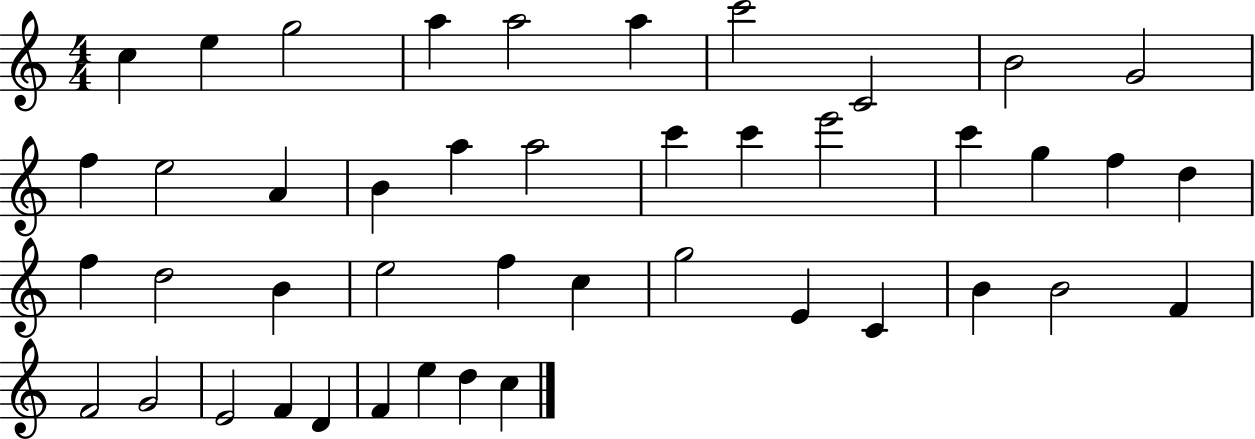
X:1
T:
M:4/4
L:1/8
K:C
c2 e2 g4 | a2 a4 a2 | c'4 C4 | B4 G4 |
f2 e4 A2 | B2 a2 a4 | c'2 c'2 e'4 | c'2 g2 f2 d2 |
f2 d4 B2 | e4 f2 c2 | g4 E2 C2 | B2 B4 F2 |
F4 G4 | E4 F2 D2 | F2 e2 d2 c2 |]